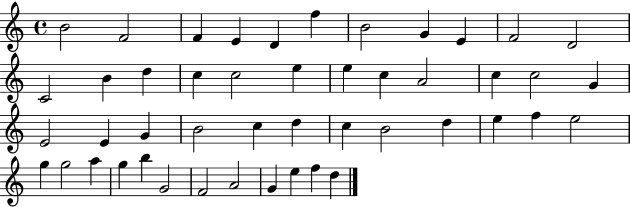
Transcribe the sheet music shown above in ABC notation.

X:1
T:
M:C
L:1/8
K:C
B4 F4 | F2 E2 D2 f2 | B4 G2 E2 | F4 D4 |
C4 B2 d2 | c2 c4 e2 | e2 c2 A4 | c2 c4 G2 |
E4 E2 G2 | B4 c2 d2 | c2 B4 d2 | e2 f2 e4 |
g2 g4 a2 | g2 b2 G4 | F4 A4 | G2 e2 f2 d2 |]